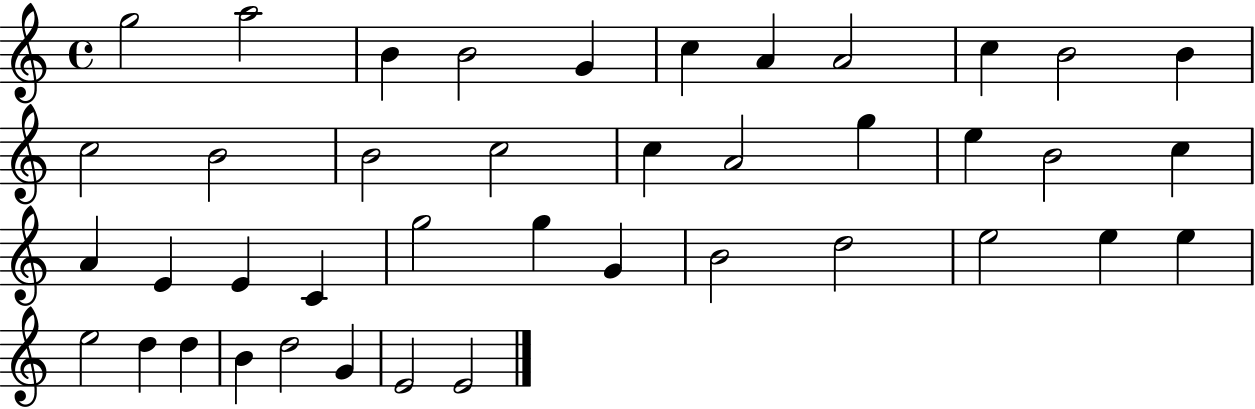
{
  \clef treble
  \time 4/4
  \defaultTimeSignature
  \key c \major
  g''2 a''2 | b'4 b'2 g'4 | c''4 a'4 a'2 | c''4 b'2 b'4 | \break c''2 b'2 | b'2 c''2 | c''4 a'2 g''4 | e''4 b'2 c''4 | \break a'4 e'4 e'4 c'4 | g''2 g''4 g'4 | b'2 d''2 | e''2 e''4 e''4 | \break e''2 d''4 d''4 | b'4 d''2 g'4 | e'2 e'2 | \bar "|."
}